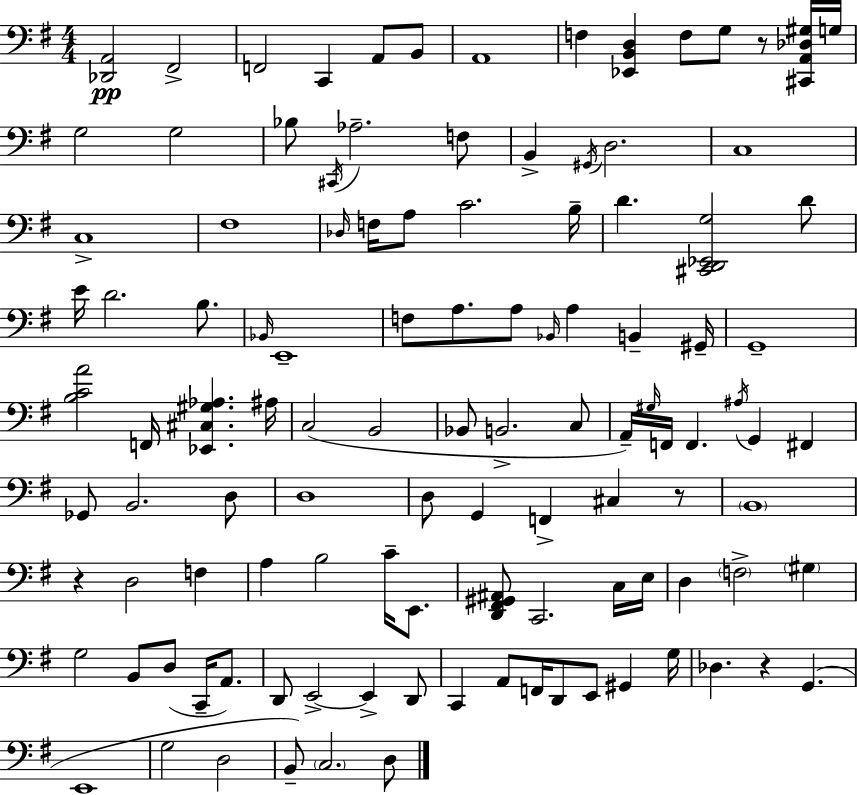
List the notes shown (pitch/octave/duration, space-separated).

[Db2,A2]/h F#2/h F2/h C2/q A2/e B2/e A2/w F3/q [Eb2,B2,D3]/q F3/e G3/e R/e [C#2,A2,Db3,G#3]/s G3/s G3/h G3/h Bb3/e {C#2/s} Ab3/h. F3/e B2/q {G#2/s} D3/h. C3/w C3/w F#3/w {Db3/s} F3/s A3/e C4/h. B3/s D4/q. [C#2,D2,Eb2,G3]/h D4/e E4/s D4/h. B3/e. {Bb2/s} E2/w F3/e A3/e. A3/e {Bb2/s} A3/q B2/q G#2/s G2/w [B3,C4,A4]/h F2/s [Eb2,C#3,G#3,Ab3]/q. A#3/s C3/h B2/h Bb2/e B2/h. C3/e A2/s {G#3/s} F2/s F2/q. {A#3/s} G2/q F#2/q Gb2/e B2/h. D3/e D3/w D3/e G2/q F2/q C#3/q R/e B2/w R/q D3/h F3/q A3/q B3/h C4/s E2/e. [D2,F#2,G#2,A#2]/e C2/h. C3/s E3/s D3/q F3/h G#3/q G3/h B2/e D3/e C2/s A2/e. D2/e E2/h E2/q D2/e C2/q A2/e F2/s D2/e E2/e G#2/q G3/s Db3/q. R/q G2/q. E2/w G3/h D3/h B2/e C3/h. D3/e